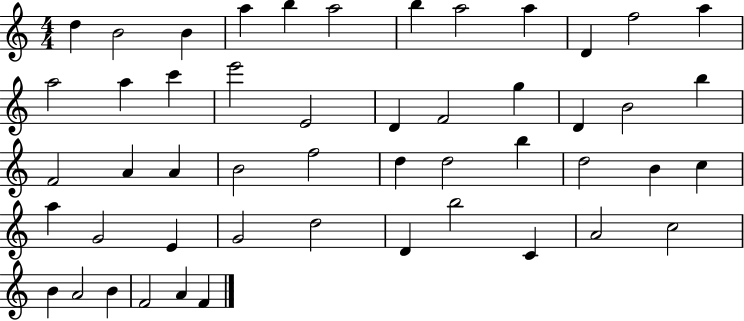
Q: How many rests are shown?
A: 0